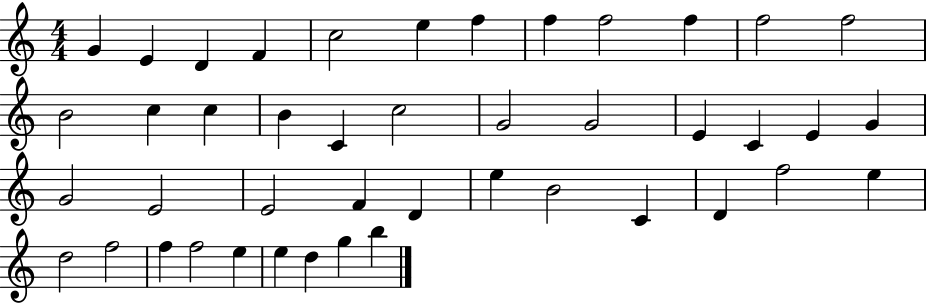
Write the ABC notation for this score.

X:1
T:
M:4/4
L:1/8
K:C
G2 E2 D2 F2 | c4 e2 f2 | f2 f4 f2 | f4 f4 |
B4 c2 c2 | B2 C2 c4 | G4 G4 | E2 C2 E2 G2 |
G4 E4 | E4 F2 D2 | e2 B4 C2 | D2 f4 e2 |
d4 f4 | f2 f4 e2 | e2 d2 g2 b2 |]